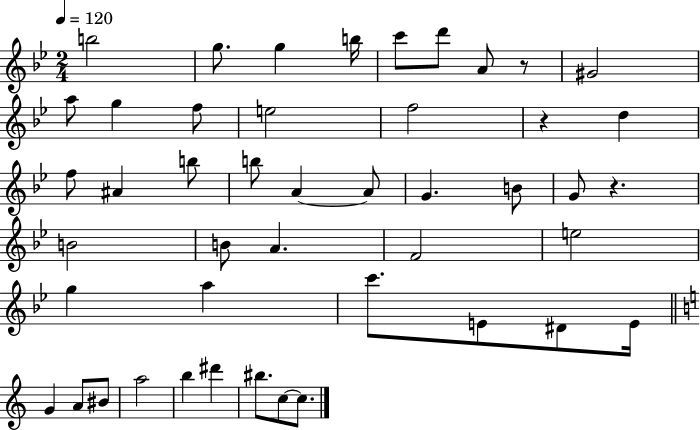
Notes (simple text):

B5/h G5/e. G5/q B5/s C6/e D6/e A4/e R/e G#4/h A5/e G5/q F5/e E5/h F5/h R/q D5/q F5/e A#4/q B5/e B5/e A4/q A4/e G4/q. B4/e G4/e R/q. B4/h B4/e A4/q. F4/h E5/h G5/q A5/q C6/e. E4/e D#4/e E4/s G4/q A4/e B#4/e A5/h B5/q D#6/q B#5/e. C5/e C5/e.